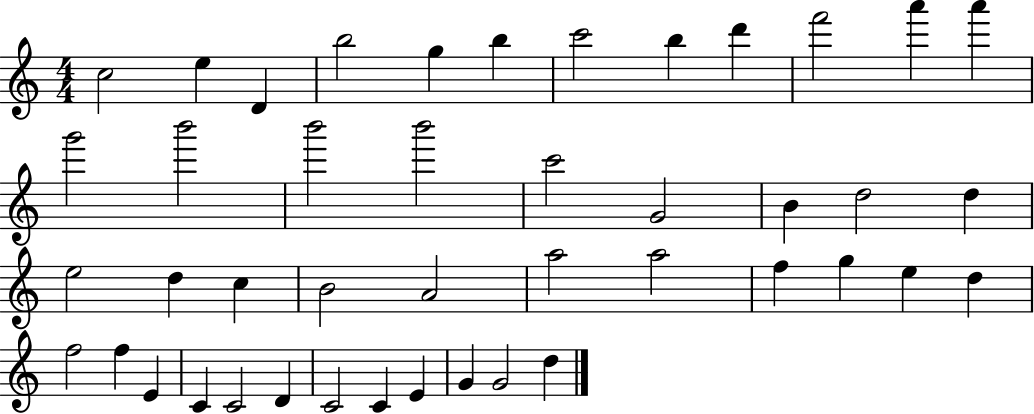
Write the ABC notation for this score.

X:1
T:
M:4/4
L:1/8
K:C
c4 e2 D2 | b4 g2 b2 | c'4 b2 d'2 | f'4 a'2 a'2 |
g'4 b'4 | b'4 b'4 | c'4 G4 | B2 d4 d2 |
e4 d2 c2 | B4 A4 | a4 a4 | f2 g2 e2 d2 |
f4 f2 E2 | C2 C4 D2 | C4 C2 E2 | G2 G4 d2 |]